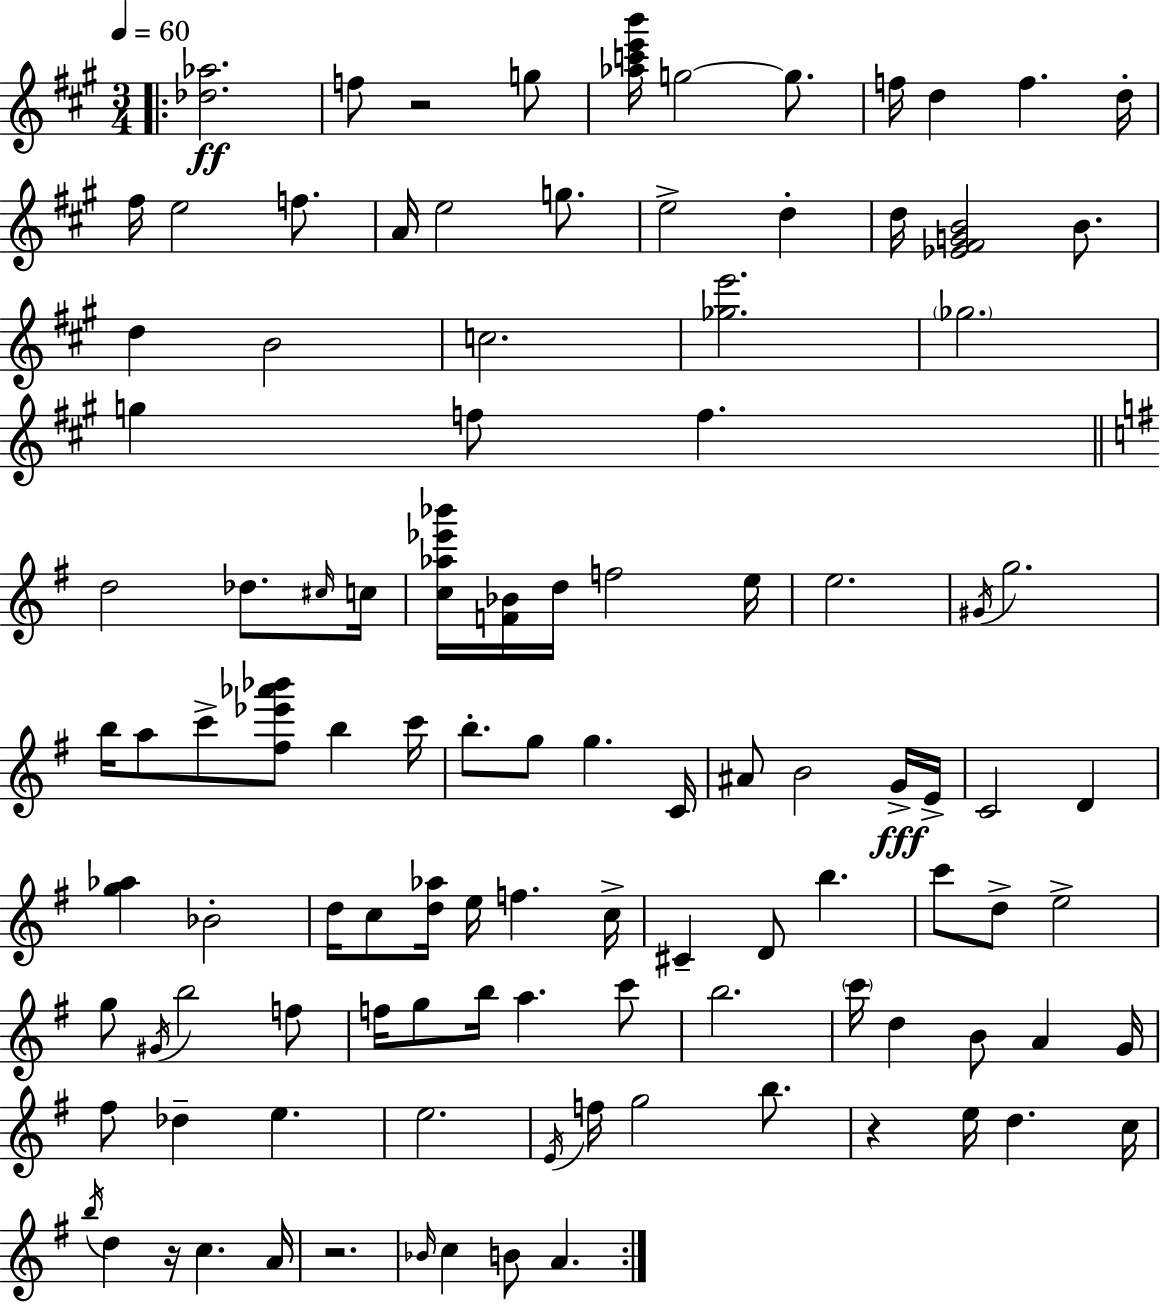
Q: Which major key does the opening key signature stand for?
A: A major